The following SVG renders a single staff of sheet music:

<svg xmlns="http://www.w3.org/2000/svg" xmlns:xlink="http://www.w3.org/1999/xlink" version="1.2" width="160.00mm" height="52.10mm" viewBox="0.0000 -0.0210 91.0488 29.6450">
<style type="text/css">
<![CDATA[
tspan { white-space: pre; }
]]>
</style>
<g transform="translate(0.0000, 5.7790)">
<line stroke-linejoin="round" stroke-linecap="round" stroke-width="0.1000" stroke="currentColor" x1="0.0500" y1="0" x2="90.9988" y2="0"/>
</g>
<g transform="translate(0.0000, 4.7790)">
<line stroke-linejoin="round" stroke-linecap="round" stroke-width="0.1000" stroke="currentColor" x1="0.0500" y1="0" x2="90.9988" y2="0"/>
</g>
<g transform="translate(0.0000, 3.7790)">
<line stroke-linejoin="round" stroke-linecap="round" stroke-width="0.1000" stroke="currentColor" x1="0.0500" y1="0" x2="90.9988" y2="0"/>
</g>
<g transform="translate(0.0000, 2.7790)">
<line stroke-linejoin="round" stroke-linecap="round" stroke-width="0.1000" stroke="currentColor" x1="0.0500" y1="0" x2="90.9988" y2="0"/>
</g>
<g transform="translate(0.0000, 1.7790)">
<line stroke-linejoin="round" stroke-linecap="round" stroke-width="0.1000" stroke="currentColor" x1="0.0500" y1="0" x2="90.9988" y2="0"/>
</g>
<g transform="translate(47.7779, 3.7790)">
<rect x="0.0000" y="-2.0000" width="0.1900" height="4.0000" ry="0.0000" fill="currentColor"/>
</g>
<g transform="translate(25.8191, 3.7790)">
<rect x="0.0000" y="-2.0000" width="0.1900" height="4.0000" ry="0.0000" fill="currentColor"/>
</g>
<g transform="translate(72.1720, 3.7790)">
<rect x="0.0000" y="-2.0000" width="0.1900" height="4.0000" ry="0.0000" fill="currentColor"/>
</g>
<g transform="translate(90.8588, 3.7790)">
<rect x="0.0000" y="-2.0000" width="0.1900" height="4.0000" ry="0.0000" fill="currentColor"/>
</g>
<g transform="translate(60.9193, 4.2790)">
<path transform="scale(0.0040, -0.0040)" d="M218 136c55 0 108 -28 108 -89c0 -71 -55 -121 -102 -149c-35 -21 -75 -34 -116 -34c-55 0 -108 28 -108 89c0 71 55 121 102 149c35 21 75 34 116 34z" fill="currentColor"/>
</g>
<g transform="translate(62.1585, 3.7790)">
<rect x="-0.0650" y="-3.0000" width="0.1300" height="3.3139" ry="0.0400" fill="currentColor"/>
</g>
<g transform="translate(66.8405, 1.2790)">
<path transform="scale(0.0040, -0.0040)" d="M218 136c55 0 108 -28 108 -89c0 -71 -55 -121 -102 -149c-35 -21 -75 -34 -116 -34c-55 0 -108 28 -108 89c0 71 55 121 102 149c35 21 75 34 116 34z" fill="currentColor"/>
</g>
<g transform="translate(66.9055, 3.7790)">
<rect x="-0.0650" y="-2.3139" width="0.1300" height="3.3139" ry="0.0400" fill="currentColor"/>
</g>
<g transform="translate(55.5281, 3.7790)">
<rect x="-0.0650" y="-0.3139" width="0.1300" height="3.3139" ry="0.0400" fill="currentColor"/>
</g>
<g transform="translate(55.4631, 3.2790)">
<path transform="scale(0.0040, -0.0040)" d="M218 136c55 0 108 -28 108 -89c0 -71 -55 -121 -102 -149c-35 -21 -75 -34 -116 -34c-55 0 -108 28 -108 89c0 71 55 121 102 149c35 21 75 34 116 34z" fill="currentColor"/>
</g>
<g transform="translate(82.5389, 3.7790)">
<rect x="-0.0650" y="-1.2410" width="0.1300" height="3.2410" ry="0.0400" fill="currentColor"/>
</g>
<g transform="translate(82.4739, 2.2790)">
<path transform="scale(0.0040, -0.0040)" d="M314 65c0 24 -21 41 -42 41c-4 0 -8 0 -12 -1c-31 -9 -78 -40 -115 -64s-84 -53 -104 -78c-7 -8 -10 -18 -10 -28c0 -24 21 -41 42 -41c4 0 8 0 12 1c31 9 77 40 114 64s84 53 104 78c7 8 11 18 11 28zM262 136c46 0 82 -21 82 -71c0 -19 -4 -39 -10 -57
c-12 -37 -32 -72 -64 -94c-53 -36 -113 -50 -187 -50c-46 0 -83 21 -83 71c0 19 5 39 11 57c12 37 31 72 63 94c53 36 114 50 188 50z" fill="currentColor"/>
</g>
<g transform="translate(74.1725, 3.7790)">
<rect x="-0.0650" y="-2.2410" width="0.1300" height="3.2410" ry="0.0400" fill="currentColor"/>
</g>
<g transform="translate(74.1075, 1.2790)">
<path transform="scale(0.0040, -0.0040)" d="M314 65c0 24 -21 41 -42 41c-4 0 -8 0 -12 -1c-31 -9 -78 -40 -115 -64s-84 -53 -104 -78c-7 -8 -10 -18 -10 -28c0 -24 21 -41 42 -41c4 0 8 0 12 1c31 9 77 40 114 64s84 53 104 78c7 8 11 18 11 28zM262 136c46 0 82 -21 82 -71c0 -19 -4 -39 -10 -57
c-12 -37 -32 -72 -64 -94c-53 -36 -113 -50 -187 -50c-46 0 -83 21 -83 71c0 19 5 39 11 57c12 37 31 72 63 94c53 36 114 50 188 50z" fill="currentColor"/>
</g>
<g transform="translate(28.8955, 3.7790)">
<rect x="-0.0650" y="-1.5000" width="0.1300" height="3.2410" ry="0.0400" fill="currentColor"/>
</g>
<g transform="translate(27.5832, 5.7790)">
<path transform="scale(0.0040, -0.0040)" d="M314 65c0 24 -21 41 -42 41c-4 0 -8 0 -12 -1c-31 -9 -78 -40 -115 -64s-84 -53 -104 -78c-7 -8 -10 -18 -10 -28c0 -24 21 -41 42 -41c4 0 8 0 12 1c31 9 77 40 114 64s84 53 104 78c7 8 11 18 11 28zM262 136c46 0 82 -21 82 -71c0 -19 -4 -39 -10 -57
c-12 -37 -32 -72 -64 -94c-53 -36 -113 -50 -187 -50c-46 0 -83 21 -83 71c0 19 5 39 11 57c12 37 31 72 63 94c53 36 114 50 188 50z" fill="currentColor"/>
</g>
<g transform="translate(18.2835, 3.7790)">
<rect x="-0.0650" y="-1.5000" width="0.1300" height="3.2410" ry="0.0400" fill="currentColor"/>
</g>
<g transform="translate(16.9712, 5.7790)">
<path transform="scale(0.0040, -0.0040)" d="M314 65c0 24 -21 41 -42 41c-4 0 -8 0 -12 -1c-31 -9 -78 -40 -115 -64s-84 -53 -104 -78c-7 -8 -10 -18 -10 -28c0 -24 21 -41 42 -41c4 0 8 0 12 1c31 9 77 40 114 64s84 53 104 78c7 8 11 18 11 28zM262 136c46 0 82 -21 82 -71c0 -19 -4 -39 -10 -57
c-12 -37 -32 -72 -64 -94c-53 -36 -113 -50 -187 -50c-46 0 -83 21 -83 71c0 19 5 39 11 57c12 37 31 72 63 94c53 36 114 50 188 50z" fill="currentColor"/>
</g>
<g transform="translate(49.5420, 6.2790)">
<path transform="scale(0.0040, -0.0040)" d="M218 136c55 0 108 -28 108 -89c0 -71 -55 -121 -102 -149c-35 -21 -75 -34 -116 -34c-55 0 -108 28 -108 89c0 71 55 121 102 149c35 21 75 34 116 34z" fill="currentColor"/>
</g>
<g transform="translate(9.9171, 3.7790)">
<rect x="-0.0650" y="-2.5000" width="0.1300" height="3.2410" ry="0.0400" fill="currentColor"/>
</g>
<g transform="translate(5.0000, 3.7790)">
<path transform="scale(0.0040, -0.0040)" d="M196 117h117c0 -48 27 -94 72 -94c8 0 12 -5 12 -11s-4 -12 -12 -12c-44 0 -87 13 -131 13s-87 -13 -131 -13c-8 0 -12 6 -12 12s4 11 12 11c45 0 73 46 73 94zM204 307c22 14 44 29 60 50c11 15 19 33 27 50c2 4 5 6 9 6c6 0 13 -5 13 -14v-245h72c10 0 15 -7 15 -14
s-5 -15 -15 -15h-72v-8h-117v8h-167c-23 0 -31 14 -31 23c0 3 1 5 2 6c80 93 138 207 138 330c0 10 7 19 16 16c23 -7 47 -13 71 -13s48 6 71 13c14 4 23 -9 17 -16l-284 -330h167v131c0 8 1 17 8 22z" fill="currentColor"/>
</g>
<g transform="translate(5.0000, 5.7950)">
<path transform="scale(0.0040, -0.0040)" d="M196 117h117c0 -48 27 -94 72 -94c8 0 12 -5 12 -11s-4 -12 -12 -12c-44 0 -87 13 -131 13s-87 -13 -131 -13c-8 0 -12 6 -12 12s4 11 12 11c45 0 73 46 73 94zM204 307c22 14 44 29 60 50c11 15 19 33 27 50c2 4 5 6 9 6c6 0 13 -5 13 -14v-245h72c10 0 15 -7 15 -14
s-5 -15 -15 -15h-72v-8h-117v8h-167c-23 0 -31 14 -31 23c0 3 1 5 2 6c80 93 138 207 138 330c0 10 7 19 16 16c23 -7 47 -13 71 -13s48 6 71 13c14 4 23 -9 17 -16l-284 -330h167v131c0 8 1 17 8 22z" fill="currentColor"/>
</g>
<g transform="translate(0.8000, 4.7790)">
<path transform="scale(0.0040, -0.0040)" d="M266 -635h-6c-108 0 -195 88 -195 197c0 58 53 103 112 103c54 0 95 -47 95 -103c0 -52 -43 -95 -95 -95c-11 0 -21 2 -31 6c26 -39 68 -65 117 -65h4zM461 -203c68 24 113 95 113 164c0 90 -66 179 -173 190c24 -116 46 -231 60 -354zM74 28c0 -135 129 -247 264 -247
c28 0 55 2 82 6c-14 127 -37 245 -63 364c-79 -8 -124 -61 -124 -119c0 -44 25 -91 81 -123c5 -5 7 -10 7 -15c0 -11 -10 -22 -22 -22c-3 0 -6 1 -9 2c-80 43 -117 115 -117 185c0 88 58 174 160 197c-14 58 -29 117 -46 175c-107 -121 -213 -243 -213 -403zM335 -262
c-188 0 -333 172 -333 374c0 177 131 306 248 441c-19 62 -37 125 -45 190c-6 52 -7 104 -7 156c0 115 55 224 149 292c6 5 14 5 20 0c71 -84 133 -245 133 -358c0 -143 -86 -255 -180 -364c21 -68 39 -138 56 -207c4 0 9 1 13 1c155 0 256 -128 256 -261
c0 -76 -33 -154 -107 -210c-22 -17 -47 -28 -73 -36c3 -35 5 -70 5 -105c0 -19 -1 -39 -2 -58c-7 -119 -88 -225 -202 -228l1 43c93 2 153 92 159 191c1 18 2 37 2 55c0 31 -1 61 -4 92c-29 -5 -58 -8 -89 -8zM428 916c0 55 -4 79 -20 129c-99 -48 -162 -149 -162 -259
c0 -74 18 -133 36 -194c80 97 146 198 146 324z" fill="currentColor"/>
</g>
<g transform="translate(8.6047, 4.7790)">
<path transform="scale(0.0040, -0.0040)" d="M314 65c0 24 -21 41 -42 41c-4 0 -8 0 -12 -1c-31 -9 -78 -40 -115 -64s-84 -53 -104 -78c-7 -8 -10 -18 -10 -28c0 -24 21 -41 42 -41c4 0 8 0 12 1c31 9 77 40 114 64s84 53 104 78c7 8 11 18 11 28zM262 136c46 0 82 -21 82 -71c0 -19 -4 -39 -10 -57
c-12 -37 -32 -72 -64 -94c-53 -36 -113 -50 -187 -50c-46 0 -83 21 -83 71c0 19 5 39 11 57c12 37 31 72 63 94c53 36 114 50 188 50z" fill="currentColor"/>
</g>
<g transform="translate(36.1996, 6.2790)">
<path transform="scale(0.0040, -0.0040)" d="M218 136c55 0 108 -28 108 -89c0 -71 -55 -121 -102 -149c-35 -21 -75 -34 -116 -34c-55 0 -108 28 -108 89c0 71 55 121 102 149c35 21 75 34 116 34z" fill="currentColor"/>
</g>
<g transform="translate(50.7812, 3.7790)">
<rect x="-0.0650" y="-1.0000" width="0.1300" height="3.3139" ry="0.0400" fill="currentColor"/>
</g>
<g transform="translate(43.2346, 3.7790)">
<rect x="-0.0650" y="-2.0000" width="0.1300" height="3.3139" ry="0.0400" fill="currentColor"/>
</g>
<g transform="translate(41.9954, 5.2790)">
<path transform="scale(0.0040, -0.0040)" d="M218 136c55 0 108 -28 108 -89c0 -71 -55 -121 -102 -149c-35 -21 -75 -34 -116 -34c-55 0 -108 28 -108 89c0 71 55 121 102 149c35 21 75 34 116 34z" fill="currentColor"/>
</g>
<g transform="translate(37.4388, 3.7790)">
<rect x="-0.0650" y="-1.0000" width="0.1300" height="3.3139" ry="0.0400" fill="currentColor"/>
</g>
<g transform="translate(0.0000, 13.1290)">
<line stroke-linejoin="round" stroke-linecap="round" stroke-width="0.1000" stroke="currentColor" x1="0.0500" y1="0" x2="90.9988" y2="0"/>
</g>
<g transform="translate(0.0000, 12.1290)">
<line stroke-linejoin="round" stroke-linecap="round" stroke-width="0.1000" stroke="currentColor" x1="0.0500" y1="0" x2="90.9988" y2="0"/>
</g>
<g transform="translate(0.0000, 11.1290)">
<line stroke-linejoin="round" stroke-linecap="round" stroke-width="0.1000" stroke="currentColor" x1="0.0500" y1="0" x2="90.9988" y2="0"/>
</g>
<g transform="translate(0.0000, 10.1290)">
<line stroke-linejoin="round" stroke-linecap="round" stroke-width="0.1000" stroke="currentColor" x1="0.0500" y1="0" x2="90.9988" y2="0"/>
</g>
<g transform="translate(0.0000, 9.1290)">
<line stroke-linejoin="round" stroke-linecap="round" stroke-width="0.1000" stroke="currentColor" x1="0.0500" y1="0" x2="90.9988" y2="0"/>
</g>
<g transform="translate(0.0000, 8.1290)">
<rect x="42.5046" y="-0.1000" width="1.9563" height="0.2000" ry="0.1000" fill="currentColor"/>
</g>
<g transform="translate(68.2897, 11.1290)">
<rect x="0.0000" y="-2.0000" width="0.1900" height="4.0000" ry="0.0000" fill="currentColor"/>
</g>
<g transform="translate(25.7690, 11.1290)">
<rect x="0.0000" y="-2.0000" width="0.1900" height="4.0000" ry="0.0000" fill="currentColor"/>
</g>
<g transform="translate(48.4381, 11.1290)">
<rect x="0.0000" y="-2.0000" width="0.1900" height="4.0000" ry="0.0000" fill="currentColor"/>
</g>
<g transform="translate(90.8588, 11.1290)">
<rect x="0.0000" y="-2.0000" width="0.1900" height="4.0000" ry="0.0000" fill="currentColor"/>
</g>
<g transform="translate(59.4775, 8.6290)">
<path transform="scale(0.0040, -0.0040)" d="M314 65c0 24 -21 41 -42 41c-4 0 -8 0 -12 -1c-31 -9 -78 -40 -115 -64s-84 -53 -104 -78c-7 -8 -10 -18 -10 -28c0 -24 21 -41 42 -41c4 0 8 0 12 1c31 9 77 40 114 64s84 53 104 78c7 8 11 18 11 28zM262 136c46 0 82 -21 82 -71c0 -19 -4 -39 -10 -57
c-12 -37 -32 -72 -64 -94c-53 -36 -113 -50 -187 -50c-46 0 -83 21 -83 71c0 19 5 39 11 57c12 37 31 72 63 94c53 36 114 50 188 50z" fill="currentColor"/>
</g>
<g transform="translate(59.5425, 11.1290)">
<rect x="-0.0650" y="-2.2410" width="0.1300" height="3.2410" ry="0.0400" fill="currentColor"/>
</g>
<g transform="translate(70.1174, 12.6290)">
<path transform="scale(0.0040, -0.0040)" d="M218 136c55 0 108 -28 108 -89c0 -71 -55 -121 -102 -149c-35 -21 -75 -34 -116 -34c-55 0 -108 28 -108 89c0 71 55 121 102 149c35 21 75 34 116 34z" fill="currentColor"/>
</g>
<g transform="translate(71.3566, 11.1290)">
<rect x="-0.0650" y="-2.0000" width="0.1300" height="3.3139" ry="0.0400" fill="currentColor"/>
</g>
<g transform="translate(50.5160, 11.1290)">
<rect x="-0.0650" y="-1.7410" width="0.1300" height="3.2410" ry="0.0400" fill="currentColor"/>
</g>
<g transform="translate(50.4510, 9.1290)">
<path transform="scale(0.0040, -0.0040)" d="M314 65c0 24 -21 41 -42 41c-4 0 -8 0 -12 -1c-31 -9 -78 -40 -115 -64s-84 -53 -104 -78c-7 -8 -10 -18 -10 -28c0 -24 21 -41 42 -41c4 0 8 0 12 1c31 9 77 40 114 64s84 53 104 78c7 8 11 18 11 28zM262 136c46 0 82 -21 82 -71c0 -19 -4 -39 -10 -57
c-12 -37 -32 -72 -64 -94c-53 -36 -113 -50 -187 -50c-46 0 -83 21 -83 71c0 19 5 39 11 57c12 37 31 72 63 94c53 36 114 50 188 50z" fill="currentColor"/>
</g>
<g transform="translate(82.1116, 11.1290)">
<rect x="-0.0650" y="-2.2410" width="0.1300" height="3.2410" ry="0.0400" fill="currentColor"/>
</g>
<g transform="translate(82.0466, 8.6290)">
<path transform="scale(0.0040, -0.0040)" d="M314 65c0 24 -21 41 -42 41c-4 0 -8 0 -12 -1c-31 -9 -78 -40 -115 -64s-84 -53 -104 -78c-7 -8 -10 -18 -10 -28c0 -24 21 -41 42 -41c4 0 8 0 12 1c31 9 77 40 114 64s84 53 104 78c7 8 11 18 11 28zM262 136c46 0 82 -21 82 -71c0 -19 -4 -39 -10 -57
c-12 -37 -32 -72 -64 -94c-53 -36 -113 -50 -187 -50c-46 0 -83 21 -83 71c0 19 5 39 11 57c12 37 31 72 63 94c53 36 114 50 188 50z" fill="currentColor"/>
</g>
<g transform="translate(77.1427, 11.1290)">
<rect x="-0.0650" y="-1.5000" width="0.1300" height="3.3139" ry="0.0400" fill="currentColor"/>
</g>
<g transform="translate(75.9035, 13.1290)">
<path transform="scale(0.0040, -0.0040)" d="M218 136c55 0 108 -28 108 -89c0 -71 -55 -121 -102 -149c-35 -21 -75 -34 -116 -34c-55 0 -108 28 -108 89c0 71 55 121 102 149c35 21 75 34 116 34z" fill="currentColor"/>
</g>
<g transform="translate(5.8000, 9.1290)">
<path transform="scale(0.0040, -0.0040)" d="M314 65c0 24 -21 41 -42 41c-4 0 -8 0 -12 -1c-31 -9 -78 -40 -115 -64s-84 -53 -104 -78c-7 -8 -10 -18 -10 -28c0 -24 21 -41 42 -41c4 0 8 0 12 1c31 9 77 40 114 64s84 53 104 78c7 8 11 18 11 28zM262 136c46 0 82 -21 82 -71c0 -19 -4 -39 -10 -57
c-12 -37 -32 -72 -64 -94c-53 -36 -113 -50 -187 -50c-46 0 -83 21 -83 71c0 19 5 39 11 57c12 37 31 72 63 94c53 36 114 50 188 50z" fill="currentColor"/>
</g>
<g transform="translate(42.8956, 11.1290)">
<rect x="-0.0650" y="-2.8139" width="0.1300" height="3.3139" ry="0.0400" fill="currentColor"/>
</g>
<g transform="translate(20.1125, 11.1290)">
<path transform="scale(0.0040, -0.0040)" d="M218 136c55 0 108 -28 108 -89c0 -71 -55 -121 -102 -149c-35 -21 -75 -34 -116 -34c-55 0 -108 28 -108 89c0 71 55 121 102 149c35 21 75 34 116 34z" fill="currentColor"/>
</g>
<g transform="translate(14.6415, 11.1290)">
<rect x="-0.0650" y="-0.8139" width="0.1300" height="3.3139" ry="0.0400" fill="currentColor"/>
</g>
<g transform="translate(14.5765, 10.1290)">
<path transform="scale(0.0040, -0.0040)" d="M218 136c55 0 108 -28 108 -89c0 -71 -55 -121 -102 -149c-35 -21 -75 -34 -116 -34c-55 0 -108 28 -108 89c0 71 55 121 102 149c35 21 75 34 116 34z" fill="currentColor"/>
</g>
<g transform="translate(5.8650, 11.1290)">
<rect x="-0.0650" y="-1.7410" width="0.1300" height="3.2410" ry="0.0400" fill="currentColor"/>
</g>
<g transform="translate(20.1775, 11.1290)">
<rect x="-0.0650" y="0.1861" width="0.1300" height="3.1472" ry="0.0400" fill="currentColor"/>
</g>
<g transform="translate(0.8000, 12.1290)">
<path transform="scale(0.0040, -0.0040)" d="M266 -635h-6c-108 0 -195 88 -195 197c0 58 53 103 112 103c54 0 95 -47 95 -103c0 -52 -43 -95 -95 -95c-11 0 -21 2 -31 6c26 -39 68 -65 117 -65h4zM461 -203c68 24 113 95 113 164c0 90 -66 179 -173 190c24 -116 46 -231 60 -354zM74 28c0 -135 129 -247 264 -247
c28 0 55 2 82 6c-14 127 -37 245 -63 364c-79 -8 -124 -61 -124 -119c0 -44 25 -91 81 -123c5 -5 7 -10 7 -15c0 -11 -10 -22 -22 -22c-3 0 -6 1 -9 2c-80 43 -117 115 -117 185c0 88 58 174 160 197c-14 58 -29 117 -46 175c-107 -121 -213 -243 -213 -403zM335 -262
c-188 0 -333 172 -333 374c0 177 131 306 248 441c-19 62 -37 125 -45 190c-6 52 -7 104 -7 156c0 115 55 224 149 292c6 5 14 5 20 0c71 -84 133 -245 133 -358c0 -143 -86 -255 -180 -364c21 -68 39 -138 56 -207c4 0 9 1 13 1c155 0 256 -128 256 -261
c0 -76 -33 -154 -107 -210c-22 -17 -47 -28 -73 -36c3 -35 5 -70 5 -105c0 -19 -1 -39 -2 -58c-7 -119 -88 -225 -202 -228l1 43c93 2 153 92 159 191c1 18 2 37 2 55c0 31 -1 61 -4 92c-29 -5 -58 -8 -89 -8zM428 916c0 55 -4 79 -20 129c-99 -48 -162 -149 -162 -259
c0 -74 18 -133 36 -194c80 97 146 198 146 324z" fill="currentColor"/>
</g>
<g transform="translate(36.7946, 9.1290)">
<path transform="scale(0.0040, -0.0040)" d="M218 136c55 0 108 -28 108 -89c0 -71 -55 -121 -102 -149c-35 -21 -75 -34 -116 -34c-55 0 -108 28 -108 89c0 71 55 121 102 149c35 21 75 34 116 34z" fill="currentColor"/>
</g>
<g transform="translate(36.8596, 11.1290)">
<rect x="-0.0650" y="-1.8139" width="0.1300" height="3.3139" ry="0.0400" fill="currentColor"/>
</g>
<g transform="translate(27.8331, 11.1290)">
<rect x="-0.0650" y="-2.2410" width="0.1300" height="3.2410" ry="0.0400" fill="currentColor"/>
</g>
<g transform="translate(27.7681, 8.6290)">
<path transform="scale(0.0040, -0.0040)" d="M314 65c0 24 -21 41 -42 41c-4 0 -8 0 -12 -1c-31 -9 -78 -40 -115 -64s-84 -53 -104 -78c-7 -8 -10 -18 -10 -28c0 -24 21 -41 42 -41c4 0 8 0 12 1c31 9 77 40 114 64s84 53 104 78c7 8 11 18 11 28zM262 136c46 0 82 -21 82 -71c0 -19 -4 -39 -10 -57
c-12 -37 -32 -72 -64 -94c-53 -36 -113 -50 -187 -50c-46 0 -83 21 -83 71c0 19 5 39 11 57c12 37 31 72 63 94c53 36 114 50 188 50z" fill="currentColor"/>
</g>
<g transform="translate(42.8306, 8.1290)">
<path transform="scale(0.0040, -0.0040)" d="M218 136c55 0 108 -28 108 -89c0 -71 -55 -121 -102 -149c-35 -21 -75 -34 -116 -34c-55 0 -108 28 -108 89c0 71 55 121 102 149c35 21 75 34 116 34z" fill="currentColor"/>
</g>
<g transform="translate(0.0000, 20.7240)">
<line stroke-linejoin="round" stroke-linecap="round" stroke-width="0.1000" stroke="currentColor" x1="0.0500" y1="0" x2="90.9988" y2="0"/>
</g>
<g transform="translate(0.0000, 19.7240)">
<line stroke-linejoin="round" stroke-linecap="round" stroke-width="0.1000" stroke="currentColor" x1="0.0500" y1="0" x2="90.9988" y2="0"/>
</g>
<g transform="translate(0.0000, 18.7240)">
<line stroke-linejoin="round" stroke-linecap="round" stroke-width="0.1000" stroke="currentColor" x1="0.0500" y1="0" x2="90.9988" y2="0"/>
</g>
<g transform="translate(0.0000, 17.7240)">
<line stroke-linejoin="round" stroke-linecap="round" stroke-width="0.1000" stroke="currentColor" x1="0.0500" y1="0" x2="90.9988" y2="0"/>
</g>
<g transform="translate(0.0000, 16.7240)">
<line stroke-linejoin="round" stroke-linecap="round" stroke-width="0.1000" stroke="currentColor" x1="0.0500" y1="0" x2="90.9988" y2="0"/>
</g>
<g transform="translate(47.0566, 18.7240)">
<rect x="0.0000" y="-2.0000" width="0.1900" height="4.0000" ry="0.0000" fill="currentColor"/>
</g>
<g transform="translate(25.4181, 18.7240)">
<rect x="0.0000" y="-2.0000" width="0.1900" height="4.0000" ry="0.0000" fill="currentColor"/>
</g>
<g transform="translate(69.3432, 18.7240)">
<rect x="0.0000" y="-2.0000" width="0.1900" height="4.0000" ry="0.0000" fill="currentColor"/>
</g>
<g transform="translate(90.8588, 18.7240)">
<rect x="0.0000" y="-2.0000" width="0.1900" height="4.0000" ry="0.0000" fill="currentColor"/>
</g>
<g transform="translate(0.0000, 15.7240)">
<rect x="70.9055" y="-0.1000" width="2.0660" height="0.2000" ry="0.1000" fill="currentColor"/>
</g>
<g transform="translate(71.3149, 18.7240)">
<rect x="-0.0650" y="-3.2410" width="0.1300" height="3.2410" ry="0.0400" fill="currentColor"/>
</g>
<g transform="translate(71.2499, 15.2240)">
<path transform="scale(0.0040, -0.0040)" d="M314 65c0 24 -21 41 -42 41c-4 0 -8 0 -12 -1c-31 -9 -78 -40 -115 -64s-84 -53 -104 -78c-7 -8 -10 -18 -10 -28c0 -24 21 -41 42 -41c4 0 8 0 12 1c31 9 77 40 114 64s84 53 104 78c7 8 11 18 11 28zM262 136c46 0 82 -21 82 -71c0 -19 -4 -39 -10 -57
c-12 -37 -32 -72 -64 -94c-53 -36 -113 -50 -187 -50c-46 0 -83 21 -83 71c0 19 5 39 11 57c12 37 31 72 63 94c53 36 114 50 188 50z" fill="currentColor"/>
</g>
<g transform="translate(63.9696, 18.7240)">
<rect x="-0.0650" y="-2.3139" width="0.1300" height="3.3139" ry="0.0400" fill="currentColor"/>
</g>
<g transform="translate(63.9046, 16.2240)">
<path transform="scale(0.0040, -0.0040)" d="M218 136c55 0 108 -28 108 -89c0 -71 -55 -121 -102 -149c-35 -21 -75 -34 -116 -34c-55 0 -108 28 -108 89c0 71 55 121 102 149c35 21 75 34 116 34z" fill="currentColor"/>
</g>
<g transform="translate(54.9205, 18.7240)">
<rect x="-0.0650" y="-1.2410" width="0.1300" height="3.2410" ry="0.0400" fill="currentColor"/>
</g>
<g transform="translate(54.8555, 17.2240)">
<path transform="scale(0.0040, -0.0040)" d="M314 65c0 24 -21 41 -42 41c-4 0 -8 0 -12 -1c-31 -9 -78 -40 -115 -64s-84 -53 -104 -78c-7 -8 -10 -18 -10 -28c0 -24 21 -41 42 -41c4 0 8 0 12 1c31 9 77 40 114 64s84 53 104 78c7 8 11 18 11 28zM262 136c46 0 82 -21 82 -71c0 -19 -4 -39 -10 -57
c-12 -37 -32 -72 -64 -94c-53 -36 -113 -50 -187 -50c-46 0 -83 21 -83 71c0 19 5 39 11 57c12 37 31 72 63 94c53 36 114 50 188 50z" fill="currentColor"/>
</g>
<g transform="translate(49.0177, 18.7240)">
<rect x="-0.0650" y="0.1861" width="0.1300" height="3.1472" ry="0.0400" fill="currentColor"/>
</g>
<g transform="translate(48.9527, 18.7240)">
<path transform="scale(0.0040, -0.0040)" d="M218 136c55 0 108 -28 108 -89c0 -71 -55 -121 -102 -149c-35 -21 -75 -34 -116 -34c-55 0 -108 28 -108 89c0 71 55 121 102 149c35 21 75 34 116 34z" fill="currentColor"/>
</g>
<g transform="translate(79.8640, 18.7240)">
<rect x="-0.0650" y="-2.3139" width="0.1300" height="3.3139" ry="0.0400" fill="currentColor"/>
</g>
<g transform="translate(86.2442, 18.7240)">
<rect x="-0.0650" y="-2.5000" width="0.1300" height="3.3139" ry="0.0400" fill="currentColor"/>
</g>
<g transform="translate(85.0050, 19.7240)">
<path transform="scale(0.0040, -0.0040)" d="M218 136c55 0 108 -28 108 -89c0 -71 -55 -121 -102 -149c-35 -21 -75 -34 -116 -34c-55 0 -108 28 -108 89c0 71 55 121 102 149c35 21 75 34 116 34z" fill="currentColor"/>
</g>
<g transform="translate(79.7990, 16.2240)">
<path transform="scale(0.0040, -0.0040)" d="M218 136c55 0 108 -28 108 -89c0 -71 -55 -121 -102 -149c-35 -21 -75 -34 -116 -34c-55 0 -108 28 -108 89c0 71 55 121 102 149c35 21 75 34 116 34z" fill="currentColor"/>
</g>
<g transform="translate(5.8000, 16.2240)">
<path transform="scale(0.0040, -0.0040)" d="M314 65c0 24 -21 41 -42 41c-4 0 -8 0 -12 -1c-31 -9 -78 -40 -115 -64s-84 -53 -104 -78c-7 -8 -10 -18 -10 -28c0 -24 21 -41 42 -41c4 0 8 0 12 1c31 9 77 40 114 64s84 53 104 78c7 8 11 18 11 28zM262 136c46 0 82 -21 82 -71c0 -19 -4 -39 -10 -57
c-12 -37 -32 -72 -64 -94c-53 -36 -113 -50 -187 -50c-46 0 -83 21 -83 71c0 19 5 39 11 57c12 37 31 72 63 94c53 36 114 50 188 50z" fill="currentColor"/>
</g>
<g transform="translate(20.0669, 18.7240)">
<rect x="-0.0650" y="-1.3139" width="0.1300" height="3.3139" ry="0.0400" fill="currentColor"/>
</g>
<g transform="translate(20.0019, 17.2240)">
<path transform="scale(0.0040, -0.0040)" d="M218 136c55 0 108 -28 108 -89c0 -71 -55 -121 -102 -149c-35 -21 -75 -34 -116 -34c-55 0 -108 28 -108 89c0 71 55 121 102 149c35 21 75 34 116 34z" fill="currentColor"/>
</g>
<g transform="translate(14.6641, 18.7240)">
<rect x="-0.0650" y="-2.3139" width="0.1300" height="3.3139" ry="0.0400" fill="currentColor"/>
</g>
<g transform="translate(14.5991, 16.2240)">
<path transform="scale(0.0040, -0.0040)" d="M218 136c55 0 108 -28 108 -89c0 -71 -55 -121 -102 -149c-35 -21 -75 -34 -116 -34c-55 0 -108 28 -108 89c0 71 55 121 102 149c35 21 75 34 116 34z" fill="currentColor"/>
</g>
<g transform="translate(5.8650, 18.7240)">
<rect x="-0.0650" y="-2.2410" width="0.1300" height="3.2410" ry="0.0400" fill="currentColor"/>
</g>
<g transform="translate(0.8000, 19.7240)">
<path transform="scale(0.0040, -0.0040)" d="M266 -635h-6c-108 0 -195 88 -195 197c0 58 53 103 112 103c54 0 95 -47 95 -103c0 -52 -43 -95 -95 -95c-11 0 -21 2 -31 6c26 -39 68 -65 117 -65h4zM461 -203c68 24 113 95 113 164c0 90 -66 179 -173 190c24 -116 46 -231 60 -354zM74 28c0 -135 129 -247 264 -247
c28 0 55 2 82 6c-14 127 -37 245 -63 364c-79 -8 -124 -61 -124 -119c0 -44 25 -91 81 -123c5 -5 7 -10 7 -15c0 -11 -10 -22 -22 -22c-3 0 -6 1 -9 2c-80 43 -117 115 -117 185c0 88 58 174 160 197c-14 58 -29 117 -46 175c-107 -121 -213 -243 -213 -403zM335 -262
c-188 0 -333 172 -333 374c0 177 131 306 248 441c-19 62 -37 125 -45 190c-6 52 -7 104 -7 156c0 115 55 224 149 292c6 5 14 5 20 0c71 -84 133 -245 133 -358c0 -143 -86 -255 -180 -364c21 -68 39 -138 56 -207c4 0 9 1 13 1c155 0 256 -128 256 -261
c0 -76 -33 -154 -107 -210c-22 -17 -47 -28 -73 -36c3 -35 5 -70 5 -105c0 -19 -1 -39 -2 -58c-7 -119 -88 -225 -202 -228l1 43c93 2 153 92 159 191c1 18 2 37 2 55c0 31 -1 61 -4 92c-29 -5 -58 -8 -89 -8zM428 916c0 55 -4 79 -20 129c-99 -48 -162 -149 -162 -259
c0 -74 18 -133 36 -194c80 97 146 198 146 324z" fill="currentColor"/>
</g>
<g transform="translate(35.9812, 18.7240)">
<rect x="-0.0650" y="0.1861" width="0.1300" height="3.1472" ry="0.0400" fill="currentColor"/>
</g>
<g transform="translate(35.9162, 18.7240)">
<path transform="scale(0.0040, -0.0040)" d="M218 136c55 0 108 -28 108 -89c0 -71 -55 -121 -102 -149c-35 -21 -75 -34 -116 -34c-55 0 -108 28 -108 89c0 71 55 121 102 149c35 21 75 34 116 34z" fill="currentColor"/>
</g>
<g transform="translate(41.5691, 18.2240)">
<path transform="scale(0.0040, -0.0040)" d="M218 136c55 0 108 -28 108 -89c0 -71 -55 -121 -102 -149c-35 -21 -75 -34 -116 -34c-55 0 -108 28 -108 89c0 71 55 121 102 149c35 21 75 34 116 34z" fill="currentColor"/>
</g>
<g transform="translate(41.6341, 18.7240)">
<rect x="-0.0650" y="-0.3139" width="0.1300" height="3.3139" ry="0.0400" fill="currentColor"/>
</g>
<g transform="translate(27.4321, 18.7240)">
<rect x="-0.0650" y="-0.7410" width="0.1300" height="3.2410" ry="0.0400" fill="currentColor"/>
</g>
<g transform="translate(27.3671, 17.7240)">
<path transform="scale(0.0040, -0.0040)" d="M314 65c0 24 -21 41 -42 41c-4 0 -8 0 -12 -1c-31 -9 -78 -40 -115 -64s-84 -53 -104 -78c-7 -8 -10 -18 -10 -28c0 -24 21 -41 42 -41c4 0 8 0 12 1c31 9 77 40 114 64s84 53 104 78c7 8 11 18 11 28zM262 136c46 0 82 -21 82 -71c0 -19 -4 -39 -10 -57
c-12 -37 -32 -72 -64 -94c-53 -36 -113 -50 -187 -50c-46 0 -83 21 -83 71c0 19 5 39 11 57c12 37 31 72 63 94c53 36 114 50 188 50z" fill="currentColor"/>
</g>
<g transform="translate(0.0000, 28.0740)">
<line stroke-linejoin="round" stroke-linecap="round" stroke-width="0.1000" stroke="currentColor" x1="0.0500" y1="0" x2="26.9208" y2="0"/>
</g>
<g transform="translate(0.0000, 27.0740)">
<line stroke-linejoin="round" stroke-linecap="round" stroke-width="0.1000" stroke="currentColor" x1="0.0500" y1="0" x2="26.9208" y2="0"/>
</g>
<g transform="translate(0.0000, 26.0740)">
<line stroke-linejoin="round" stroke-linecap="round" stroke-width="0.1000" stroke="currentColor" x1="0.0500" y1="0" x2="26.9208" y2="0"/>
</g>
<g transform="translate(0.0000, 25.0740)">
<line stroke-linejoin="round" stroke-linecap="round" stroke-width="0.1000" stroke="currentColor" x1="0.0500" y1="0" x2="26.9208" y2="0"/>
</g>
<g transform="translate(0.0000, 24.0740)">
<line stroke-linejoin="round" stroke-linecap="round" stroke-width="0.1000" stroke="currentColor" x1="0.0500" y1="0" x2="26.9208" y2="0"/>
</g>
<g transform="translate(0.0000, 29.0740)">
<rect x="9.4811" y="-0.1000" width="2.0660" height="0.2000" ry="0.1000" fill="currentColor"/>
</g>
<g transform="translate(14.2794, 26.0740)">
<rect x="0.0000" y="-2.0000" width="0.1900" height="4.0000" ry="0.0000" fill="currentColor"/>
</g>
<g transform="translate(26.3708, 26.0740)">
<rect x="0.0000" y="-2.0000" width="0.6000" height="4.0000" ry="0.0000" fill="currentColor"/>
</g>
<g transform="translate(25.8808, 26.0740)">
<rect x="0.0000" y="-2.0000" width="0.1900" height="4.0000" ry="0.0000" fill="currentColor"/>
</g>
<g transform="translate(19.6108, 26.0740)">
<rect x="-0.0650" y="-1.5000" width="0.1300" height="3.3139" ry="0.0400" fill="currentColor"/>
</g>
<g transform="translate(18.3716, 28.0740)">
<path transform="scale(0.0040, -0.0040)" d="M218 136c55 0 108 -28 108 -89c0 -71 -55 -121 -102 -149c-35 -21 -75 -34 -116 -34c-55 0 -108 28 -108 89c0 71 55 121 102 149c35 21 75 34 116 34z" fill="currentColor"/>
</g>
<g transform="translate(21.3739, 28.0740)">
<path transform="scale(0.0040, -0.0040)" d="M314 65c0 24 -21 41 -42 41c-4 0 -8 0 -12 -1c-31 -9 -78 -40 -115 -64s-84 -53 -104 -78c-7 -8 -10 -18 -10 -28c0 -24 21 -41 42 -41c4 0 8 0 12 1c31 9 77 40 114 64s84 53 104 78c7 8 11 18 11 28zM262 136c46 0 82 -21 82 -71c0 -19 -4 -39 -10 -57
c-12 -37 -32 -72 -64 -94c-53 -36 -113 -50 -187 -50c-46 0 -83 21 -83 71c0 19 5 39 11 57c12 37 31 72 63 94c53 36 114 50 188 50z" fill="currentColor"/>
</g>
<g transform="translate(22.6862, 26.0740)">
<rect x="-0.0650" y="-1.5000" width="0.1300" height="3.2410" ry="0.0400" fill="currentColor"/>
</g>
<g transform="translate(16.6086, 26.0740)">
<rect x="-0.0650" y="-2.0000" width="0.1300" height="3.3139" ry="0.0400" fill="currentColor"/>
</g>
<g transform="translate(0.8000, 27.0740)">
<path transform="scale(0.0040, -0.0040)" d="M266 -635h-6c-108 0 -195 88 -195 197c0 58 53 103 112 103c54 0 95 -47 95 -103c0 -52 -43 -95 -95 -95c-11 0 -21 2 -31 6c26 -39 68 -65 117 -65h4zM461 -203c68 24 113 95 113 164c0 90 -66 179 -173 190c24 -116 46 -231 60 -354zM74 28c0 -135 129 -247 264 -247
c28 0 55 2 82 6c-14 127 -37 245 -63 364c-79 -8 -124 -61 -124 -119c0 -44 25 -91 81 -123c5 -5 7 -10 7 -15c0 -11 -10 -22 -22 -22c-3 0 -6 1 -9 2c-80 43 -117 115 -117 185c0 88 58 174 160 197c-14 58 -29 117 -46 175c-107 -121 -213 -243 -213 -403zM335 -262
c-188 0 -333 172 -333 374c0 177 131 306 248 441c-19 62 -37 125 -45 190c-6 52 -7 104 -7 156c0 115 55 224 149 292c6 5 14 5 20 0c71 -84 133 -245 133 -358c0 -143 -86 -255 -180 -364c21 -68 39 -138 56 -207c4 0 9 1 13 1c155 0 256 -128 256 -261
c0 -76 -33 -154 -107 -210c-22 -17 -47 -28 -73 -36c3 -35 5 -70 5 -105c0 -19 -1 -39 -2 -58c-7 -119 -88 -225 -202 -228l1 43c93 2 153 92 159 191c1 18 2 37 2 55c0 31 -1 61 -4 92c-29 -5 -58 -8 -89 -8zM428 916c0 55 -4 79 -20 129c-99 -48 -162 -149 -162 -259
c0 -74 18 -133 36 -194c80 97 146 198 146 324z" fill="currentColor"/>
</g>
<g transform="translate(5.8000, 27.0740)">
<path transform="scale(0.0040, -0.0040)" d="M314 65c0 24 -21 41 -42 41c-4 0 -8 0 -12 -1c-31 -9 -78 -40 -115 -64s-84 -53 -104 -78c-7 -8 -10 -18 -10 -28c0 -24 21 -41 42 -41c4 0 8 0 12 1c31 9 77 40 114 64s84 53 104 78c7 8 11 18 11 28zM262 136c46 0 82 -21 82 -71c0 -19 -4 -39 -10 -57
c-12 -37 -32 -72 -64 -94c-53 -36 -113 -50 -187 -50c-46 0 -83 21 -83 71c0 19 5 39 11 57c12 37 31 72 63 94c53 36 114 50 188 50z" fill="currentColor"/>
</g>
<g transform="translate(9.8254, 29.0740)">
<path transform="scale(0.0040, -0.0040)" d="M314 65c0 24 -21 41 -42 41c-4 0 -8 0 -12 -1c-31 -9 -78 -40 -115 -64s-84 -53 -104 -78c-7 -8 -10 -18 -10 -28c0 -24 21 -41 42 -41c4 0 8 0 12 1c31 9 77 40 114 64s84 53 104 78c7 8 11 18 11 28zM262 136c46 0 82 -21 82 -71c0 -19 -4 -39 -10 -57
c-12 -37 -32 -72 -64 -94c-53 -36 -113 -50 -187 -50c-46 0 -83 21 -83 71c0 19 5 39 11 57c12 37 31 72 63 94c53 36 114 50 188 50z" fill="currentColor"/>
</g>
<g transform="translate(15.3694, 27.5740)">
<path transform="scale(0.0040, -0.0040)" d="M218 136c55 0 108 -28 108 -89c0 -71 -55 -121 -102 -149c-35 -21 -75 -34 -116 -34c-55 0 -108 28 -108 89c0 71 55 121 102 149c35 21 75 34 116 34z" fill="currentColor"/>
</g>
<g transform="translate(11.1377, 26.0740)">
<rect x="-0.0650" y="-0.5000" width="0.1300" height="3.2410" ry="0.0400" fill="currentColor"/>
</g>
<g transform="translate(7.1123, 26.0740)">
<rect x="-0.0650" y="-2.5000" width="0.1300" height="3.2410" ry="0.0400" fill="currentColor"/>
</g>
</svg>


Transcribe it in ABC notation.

X:1
T:
M:4/4
L:1/8
K:C
G4 E4 | E4 D2 F2 | D2 c2 A2 g2 | g4 e4 |
f4 d2 B2 | g4 f2 a2 | f4 g4 | F2 E2 g4 |
g4 g2 e2 | d4 B2 c2 | B2 e4 g2 | b4 g2 G2 |
G4 C4 | F2 E2 E4 |]